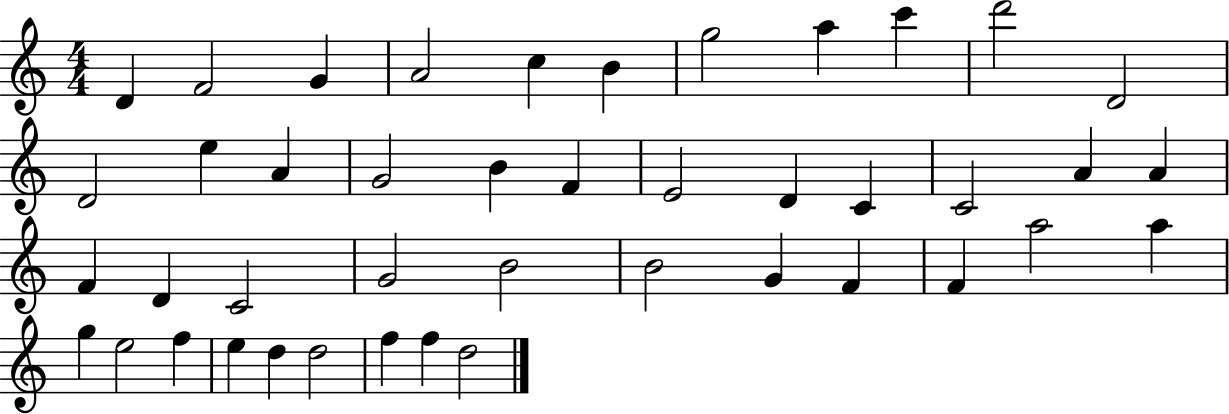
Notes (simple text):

D4/q F4/h G4/q A4/h C5/q B4/q G5/h A5/q C6/q D6/h D4/h D4/h E5/q A4/q G4/h B4/q F4/q E4/h D4/q C4/q C4/h A4/q A4/q F4/q D4/q C4/h G4/h B4/h B4/h G4/q F4/q F4/q A5/h A5/q G5/q E5/h F5/q E5/q D5/q D5/h F5/q F5/q D5/h